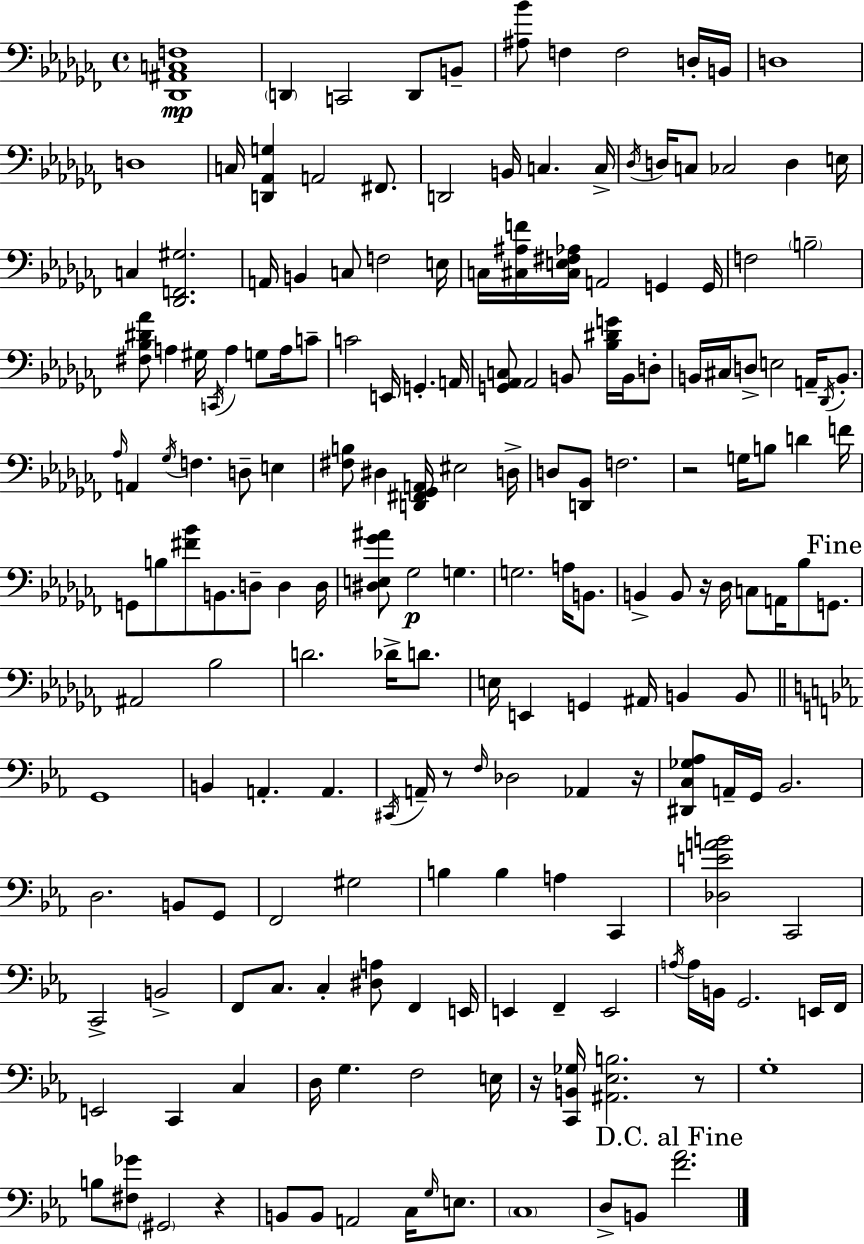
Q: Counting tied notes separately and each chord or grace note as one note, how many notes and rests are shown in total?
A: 186